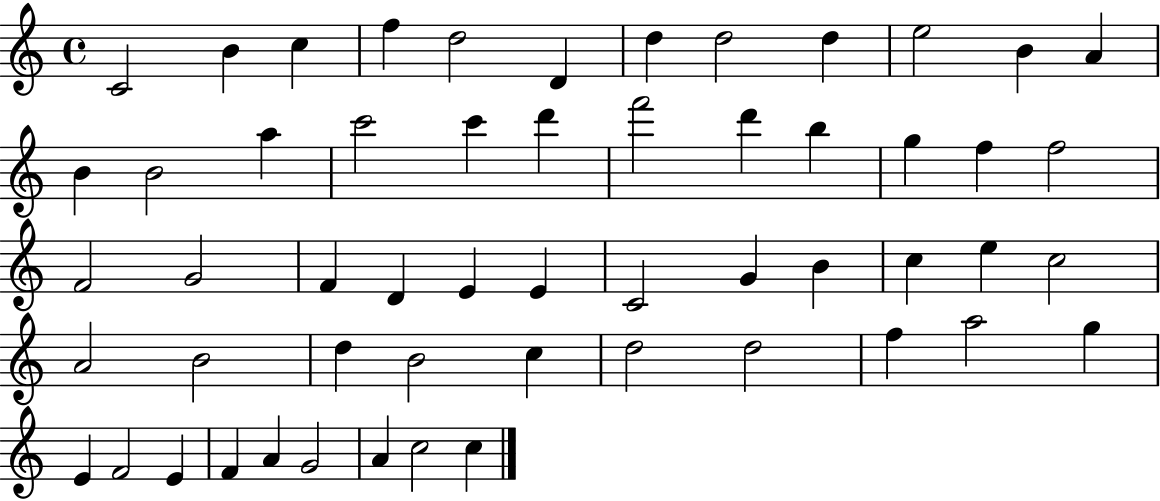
{
  \clef treble
  \time 4/4
  \defaultTimeSignature
  \key c \major
  c'2 b'4 c''4 | f''4 d''2 d'4 | d''4 d''2 d''4 | e''2 b'4 a'4 | \break b'4 b'2 a''4 | c'''2 c'''4 d'''4 | f'''2 d'''4 b''4 | g''4 f''4 f''2 | \break f'2 g'2 | f'4 d'4 e'4 e'4 | c'2 g'4 b'4 | c''4 e''4 c''2 | \break a'2 b'2 | d''4 b'2 c''4 | d''2 d''2 | f''4 a''2 g''4 | \break e'4 f'2 e'4 | f'4 a'4 g'2 | a'4 c''2 c''4 | \bar "|."
}